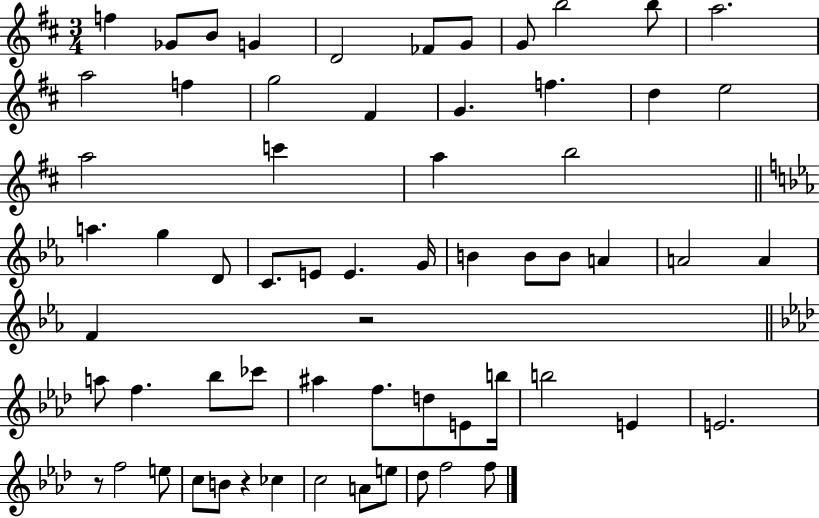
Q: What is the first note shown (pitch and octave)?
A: F5